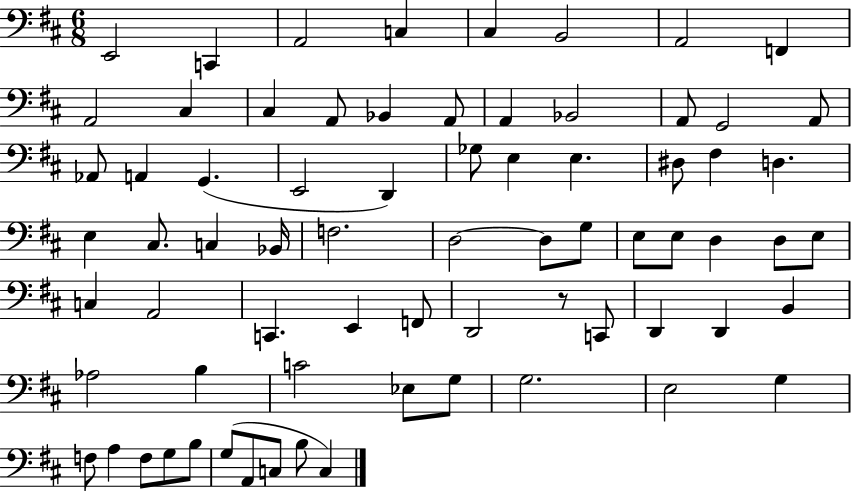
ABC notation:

X:1
T:
M:6/8
L:1/8
K:D clef=bass
E,,4 =C,,2 | A,,4 =C,2 | C,2 B,,4 | A,,4 =F,,2 |
A,,4 C,2 | C,2 A,, _B,,2 A,, | A,,2 _B,,4 | A,, G,,4 A,, |
_A,, =A,,2 (G,,3 | E,,4 D,,2) | _G, E,2 E,3 | ^D, F,2 =D,3 |
E,2 C,3/2 =C,2 _B,,/2 | =F,6 | D,4- D, G, | E, E, D,2 D, E, |
=C,2 A,,4 | =C,,3 E,,2 =F,, | D,,4 z =C,, | D,,2 D,,2 B,,2 |
_A,4 B,2 | =C4 _E, G, | G,6 | E,4 G,2 |
=F, A,2 =F, G, B, | (G, A,, =C, B, =C,2) |]